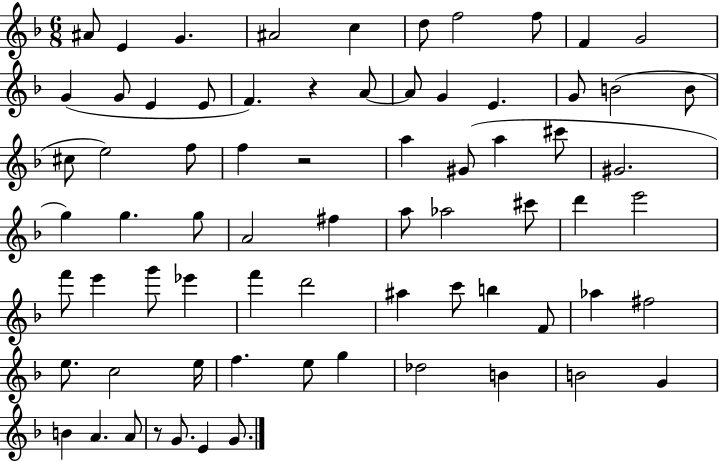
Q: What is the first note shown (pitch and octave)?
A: A#4